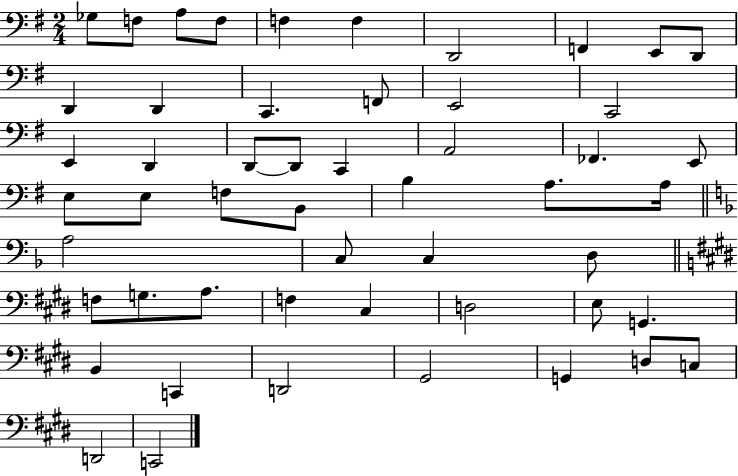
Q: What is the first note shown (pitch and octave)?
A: Gb3